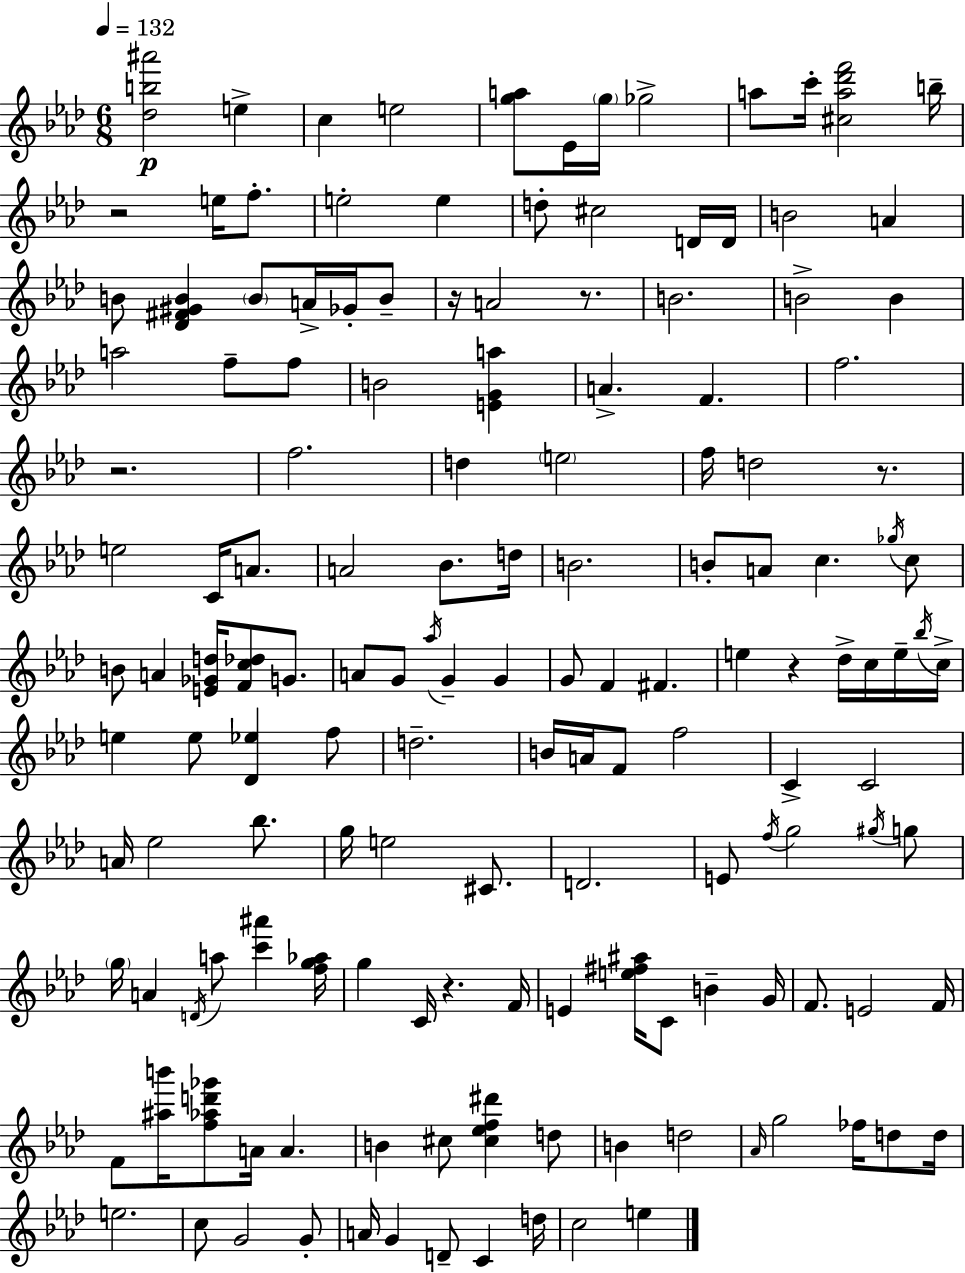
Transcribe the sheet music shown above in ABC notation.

X:1
T:
M:6/8
L:1/8
Q:1/4=132
K:Ab
!p![d=b^a']4 !accent!=e2 | c2 =e4 | [g=a] E/2 g/2 !accent!_g4 | =a .c'/2 [^c=ad'f']4 !tenuto!=b/2 |
z4 =e/2 .f3/2 | .=e4 =e2 | .=d ^c4 =D/2 =D/2 | =B4 =A2 |
=B [D^F^G=B]2 =B !accent!=A/2 ._G/2 !tenuto!=B | z/2 =A4 z3/2 | =B6 | !accent!=B4 =B2 |
=a4 !tenuto!f f | =B4 [=EG=a]2 | !accent!=A3 F3 | f6 |
z6 | f6 | =d2 =e4 | f/2 =d4 z3/2 |
=e4 C/2 =A3/2 | =A4 B3/2 =d/2 | =B6 | .=B =A c3 {/_g/2} c |
=B =A2 [=E_G=d]/2 [Fc_d] =G3/2 | =A G {/_a/2} !tenuto!G2 G2 | G F2 ^F3 | =e2 z2 !accent!d/2 c/2 !tenuto!=e/2 {/b/2} !accent!c/2 |
=e2 =e [D_e]2 f | !tenuto!=d6 | =B/2 =A/2 F f4 | !accent!C2 C4 |
=A/2 e4 b3/2 | g/2 =e4 ^C3/2 | =D6 | =E {/f/2} g4 {/^g/2} =g |
g/2 =A2 {/=D/2} =a [c'^a']2 [fg_a]/2 | g2 C/2 z3 F/2 | =E2 [=e^f^a]/2 C !tenuto!=B2 G/2 | F3/2 =E4 F/2 |
F [^a=b']/2 [f_a=d'_g'] =A/2 =A3 | =B2 ^c [^cef^d']2 =d | =B2 =d4 | {A/2} g4 _f/2 =d =d/2 |
=e6 | c G4 .G | =A/2 G2 !tenuto!=D C2 =d/2 | c4 =e2 |]